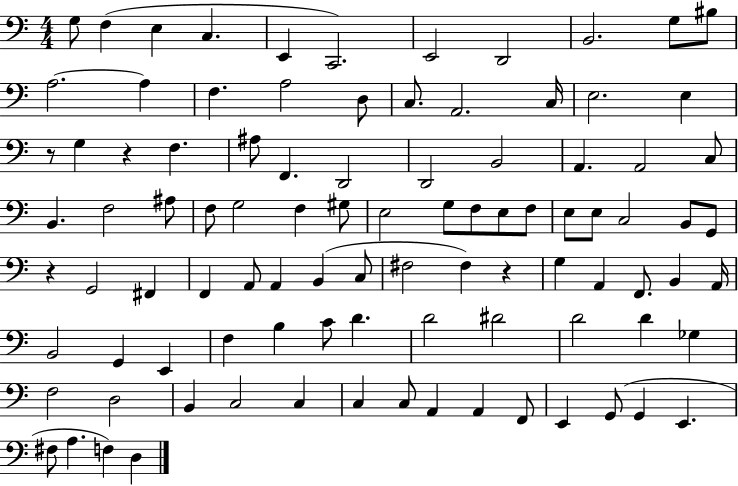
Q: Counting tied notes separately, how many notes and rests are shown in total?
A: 96